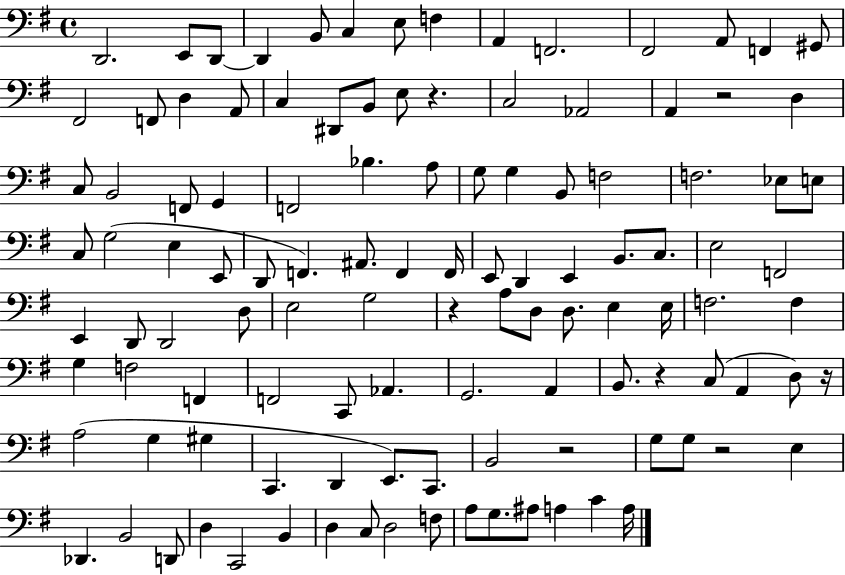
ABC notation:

X:1
T:
M:C
L:1/8
K:G clef=bass
D,,6 E,, D,,- | D,,2 B,, C,2 E, =F,2 | A,,2 =F,,6 | F,,4 A,, =F,,2 ^G,, |
F,,4 =F,, D,2 A,, | C,2 ^D,, B,, E, z3 | C,4 _A,,4 | A,,2 z4 D,2 |
C, B,,4 =F,, G,,2 | =F,,4 _B,3 A, | G, G,2 B,, =F,4 | =F,6 _E, =E, |
C, (G,4 E,2 E,, | D,, =F,,3) ^A,,3/2 =F,,2 =F,,/2 | E,, D,,2 E,,2 B,,3/2 C,3/2 | E,4 =F,,4 |
E,,2 D,, D,,4 D, | E,4 G,4 | z2 A, D, D,3/2 E,2 E,/2 | =F,6 =F,2 |
G,2 =F,4 =F,,2 | =F,,4 C,, _A,,3 | G,,6 A,,2 | B,,3/2 z2 (C, A,,2 D,) z/2 |
(A,4 G,2 ^G,2 | C,,3 D,,2 E,,3/2) C,,3/2 | B,,4 z4 | G, G, z4 E,2 |
_D,,3 B,,4 =D,, | D,2 C,,4 B,,2 | D,2 C, D,4 =F, | A, G,3/2 ^A, =A,2 C2 =A,/2 |]